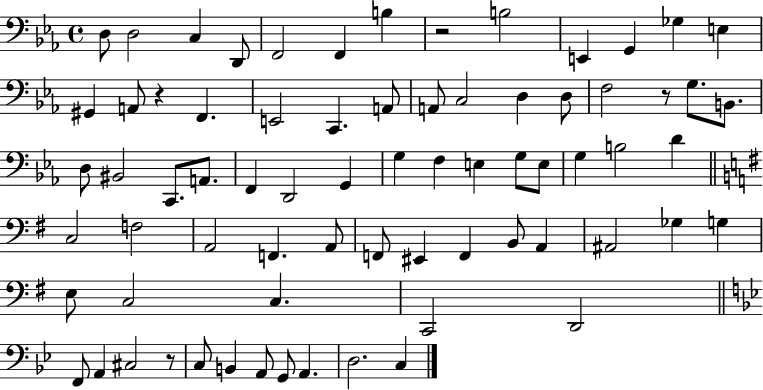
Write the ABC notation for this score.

X:1
T:
M:C
L:1/8
K:Eb clef=bass
D, D,4 C,2 D,, | F,,4 F,,2 =B,2 | z4 =B,4 | =E,,2 G,,2 _G,2 =E,2 |
^G,,2 =A,, z2 F,,3 | =E,,4 C,,3 =A,, | =A,, C,4 D,2 D, | F,4 z G,3/2 =B,,3/2 |
D, ^B,,4 C,,3/2 =A,,3/2 | F,,2 D,,4 G,,2 | G,2 F,2 =E,2 G, =E, | G,2 =B,4 D2 ||
K:G clef=bass
C,4 =F,4 | A,,4 =F,,3 A,, | =F,, ^E,,2 =F,,2 B,, A,,2 | ^A,,4 _G,2 =G,2 |
E, C,4 C,3 | C,,4 D,,4 ||
K:Bb clef=bass
F,, A,,2 ^C,4 z | C, =B,,2 A,, G,, A,,3 | D,6 C,2 |]